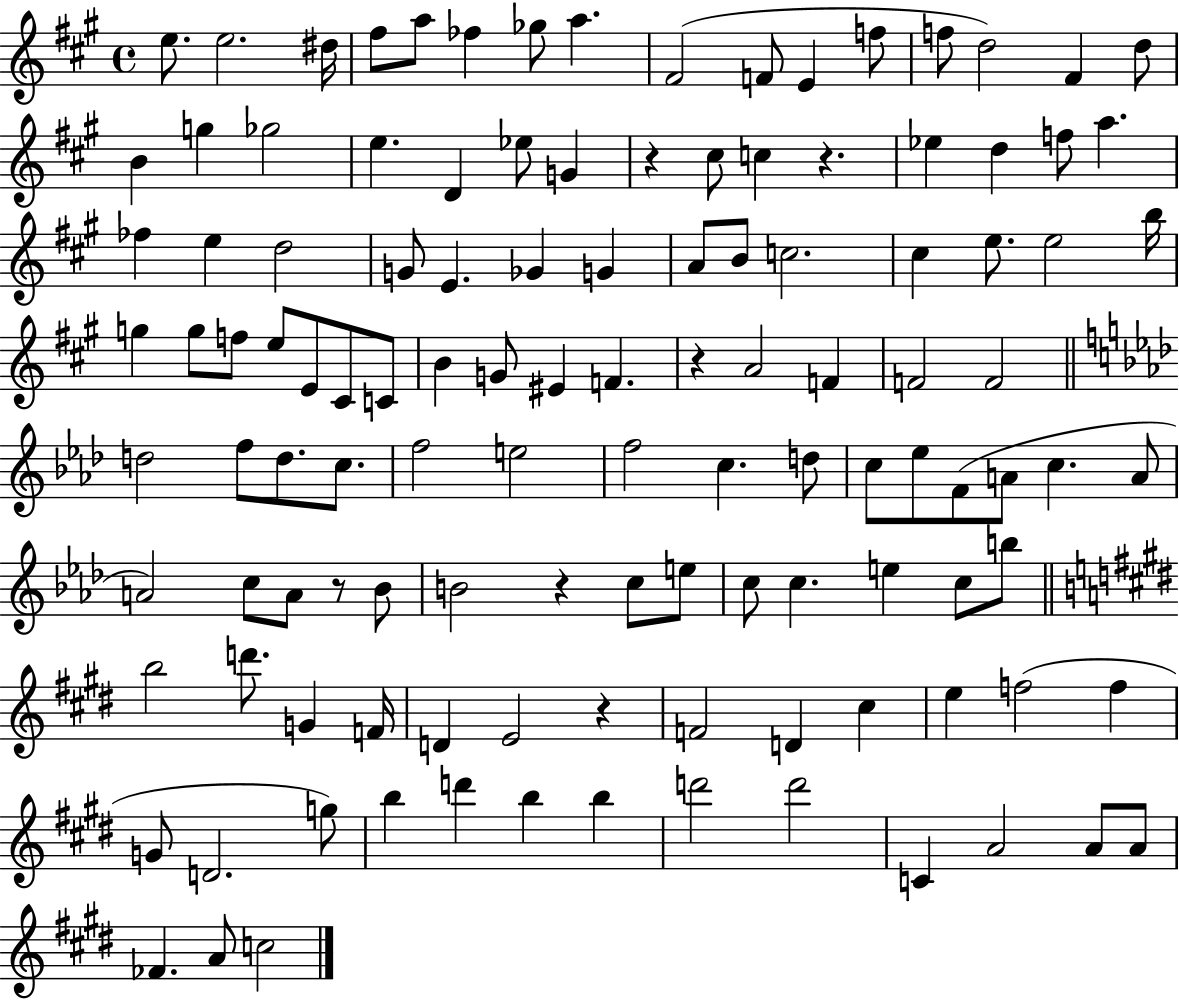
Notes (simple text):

E5/e. E5/h. D#5/s F#5/e A5/e Fb5/q Gb5/e A5/q. F#4/h F4/e E4/q F5/e F5/e D5/h F#4/q D5/e B4/q G5/q Gb5/h E5/q. D4/q Eb5/e G4/q R/q C#5/e C5/q R/q. Eb5/q D5/q F5/e A5/q. Fb5/q E5/q D5/h G4/e E4/q. Gb4/q G4/q A4/e B4/e C5/h. C#5/q E5/e. E5/h B5/s G5/q G5/e F5/e E5/e E4/e C#4/e C4/e B4/q G4/e E#4/q F4/q. R/q A4/h F4/q F4/h F4/h D5/h F5/e D5/e. C5/e. F5/h E5/h F5/h C5/q. D5/e C5/e Eb5/e F4/e A4/e C5/q. A4/e A4/h C5/e A4/e R/e Bb4/e B4/h R/q C5/e E5/e C5/e C5/q. E5/q C5/e B5/e B5/h D6/e. G4/q F4/s D4/q E4/h R/q F4/h D4/q C#5/q E5/q F5/h F5/q G4/e D4/h. G5/e B5/q D6/q B5/q B5/q D6/h D6/h C4/q A4/h A4/e A4/e Fb4/q. A4/e C5/h